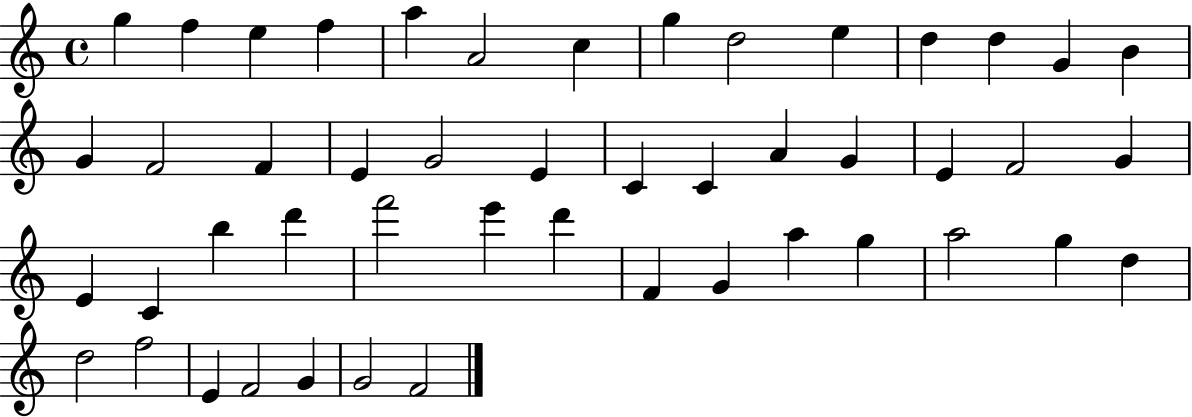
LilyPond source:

{
  \clef treble
  \time 4/4
  \defaultTimeSignature
  \key c \major
  g''4 f''4 e''4 f''4 | a''4 a'2 c''4 | g''4 d''2 e''4 | d''4 d''4 g'4 b'4 | \break g'4 f'2 f'4 | e'4 g'2 e'4 | c'4 c'4 a'4 g'4 | e'4 f'2 g'4 | \break e'4 c'4 b''4 d'''4 | f'''2 e'''4 d'''4 | f'4 g'4 a''4 g''4 | a''2 g''4 d''4 | \break d''2 f''2 | e'4 f'2 g'4 | g'2 f'2 | \bar "|."
}